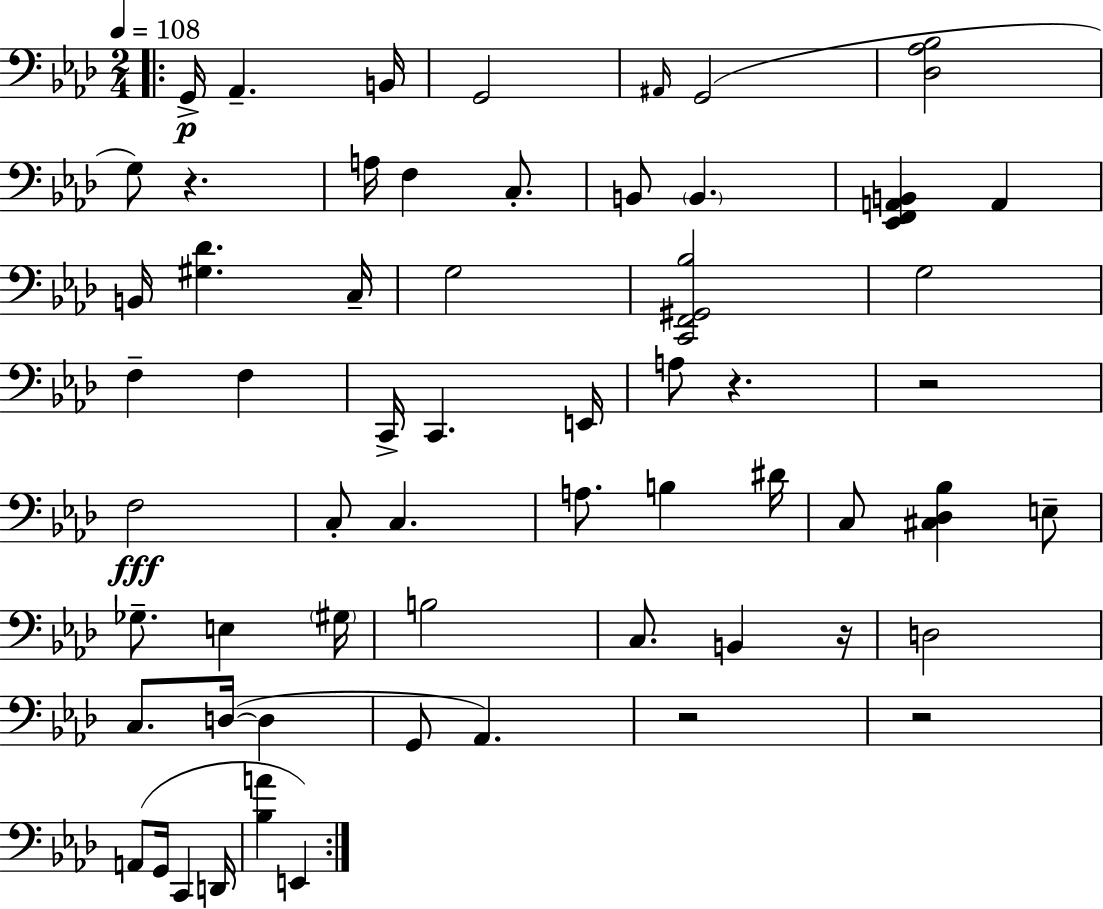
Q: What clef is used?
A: bass